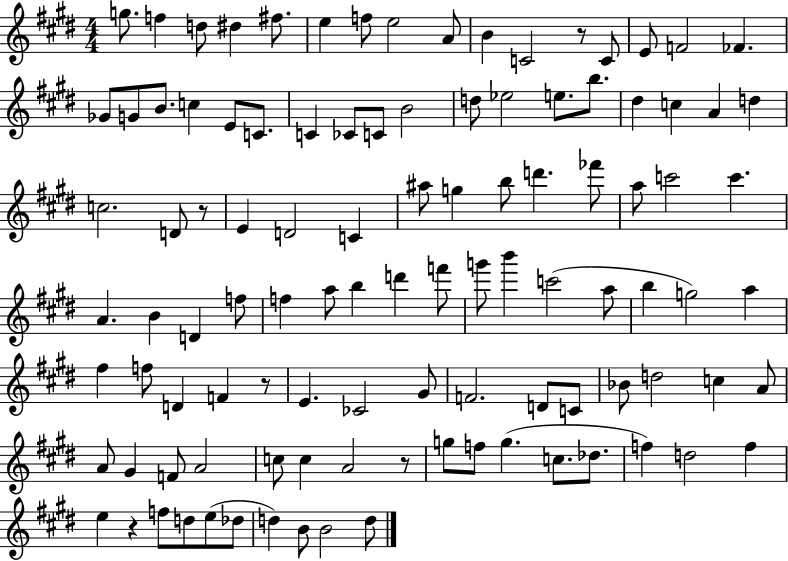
G5/e. F5/q D5/e D#5/q F#5/e. E5/q F5/e E5/h A4/e B4/q C4/h R/e C4/e E4/e F4/h Fb4/q. Gb4/e G4/e B4/e. C5/q E4/e C4/e. C4/q Cb4/e C4/e B4/h D5/e Eb5/h E5/e. B5/e. D#5/q C5/q A4/q D5/q C5/h. D4/e R/e E4/q D4/h C4/q A#5/e G5/q B5/e D6/q. Fb6/e A5/e C6/h C6/q. A4/q. B4/q D4/q F5/e F5/q A5/e B5/q D6/q F6/e G6/e B6/q C6/h A5/e B5/q G5/h A5/q F#5/q F5/e D4/q F4/q R/e E4/q. Cb4/h G#4/e F4/h. D4/e C4/e Bb4/e D5/h C5/q A4/e A4/e G#4/q F4/e A4/h C5/e C5/q A4/h R/e G5/e F5/e G5/q. C5/e. Db5/e. F5/q D5/h F5/q E5/q R/q F5/e D5/e E5/e Db5/e D5/q B4/e B4/h D5/e